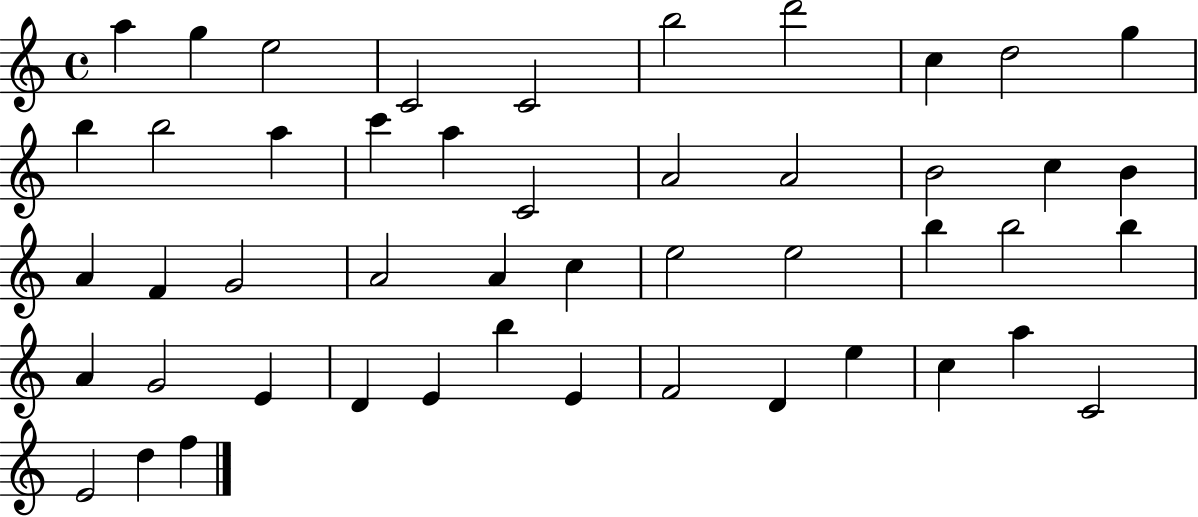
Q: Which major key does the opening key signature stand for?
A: C major